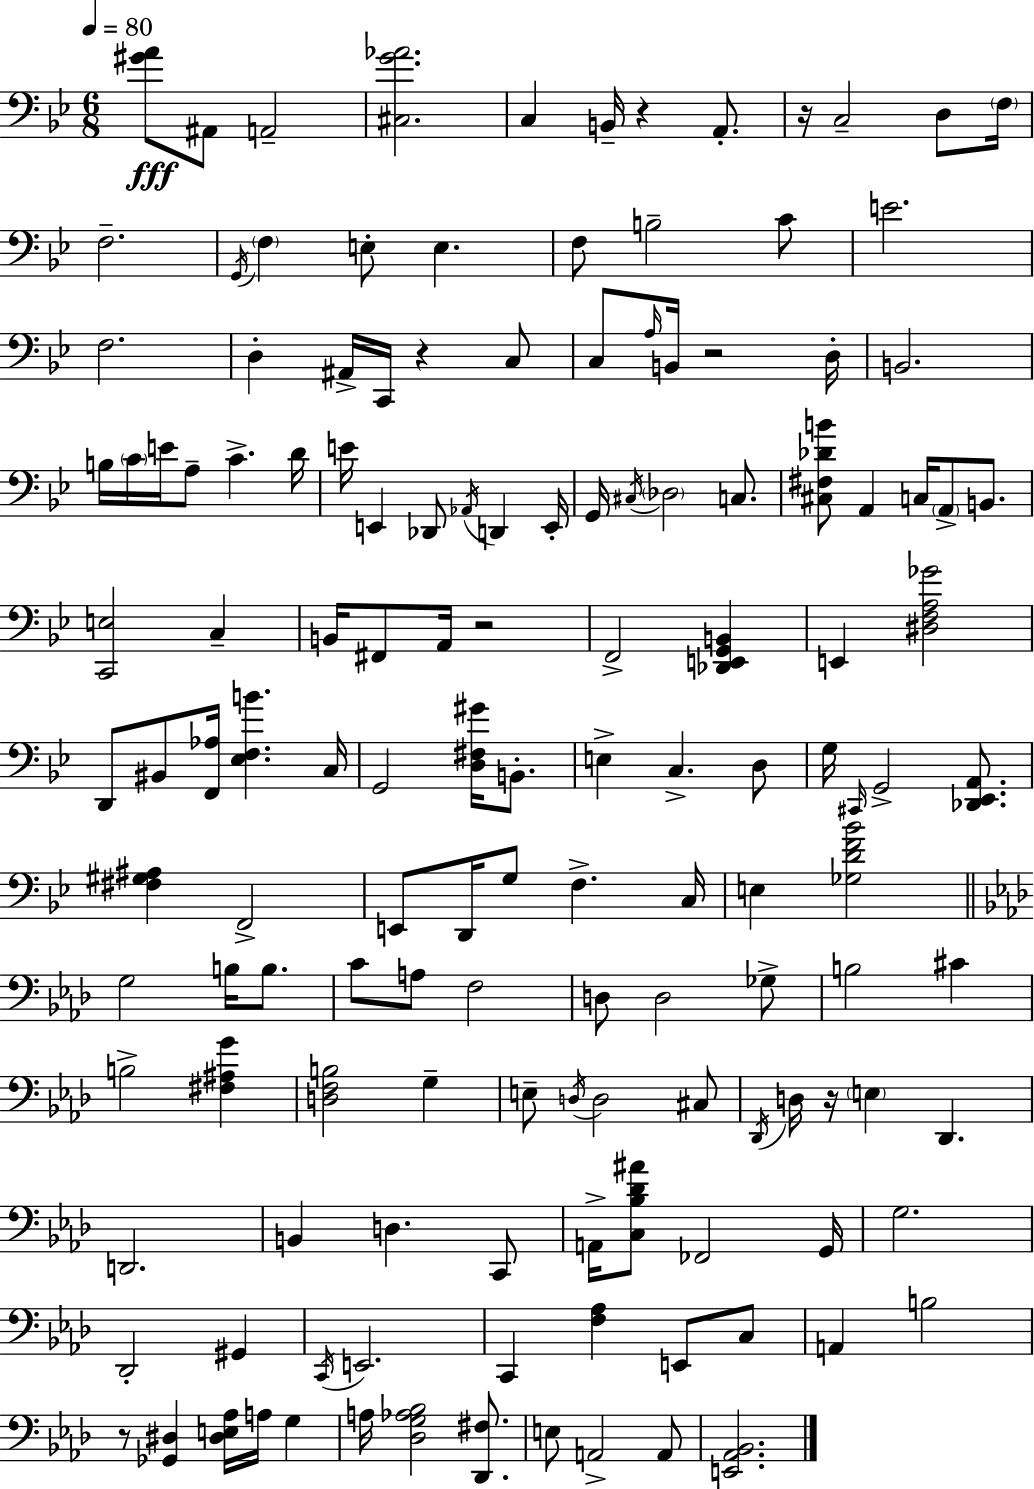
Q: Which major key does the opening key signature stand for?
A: Bb major